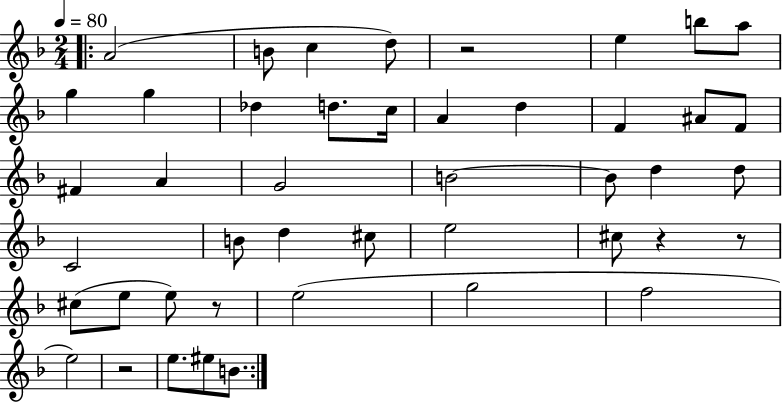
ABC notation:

X:1
T:
M:2/4
L:1/8
Q:1/4=80
K:F
|: (A4 | =B c2 d) | z4 | e2 =b a |
g2 g2 | _d2 =d3/2 c/2 | A2 d2 | F2 ^A F |
^F2 A2 | G4 | =B4- | =B d2 d |
C4 | =B d2 ^c | e4 | ^c z2 z |
(^c e e) z | (e4 | g4 | f4 |
e4) | z4 | e3/2 ^e =B3/2 :|